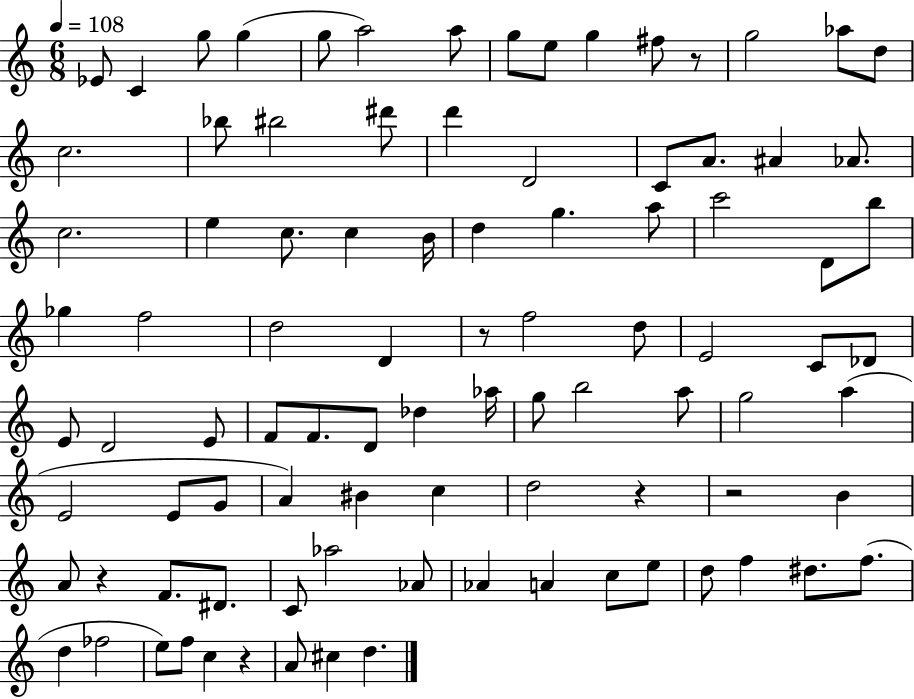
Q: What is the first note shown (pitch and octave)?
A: Eb4